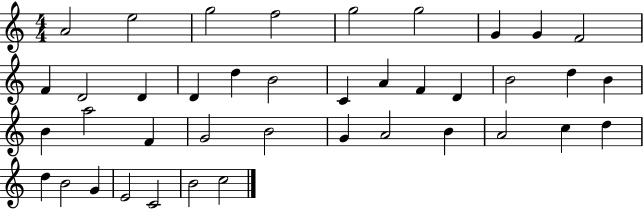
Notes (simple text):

A4/h E5/h G5/h F5/h G5/h G5/h G4/q G4/q F4/h F4/q D4/h D4/q D4/q D5/q B4/h C4/q A4/q F4/q D4/q B4/h D5/q B4/q B4/q A5/h F4/q G4/h B4/h G4/q A4/h B4/q A4/h C5/q D5/q D5/q B4/h G4/q E4/h C4/h B4/h C5/h